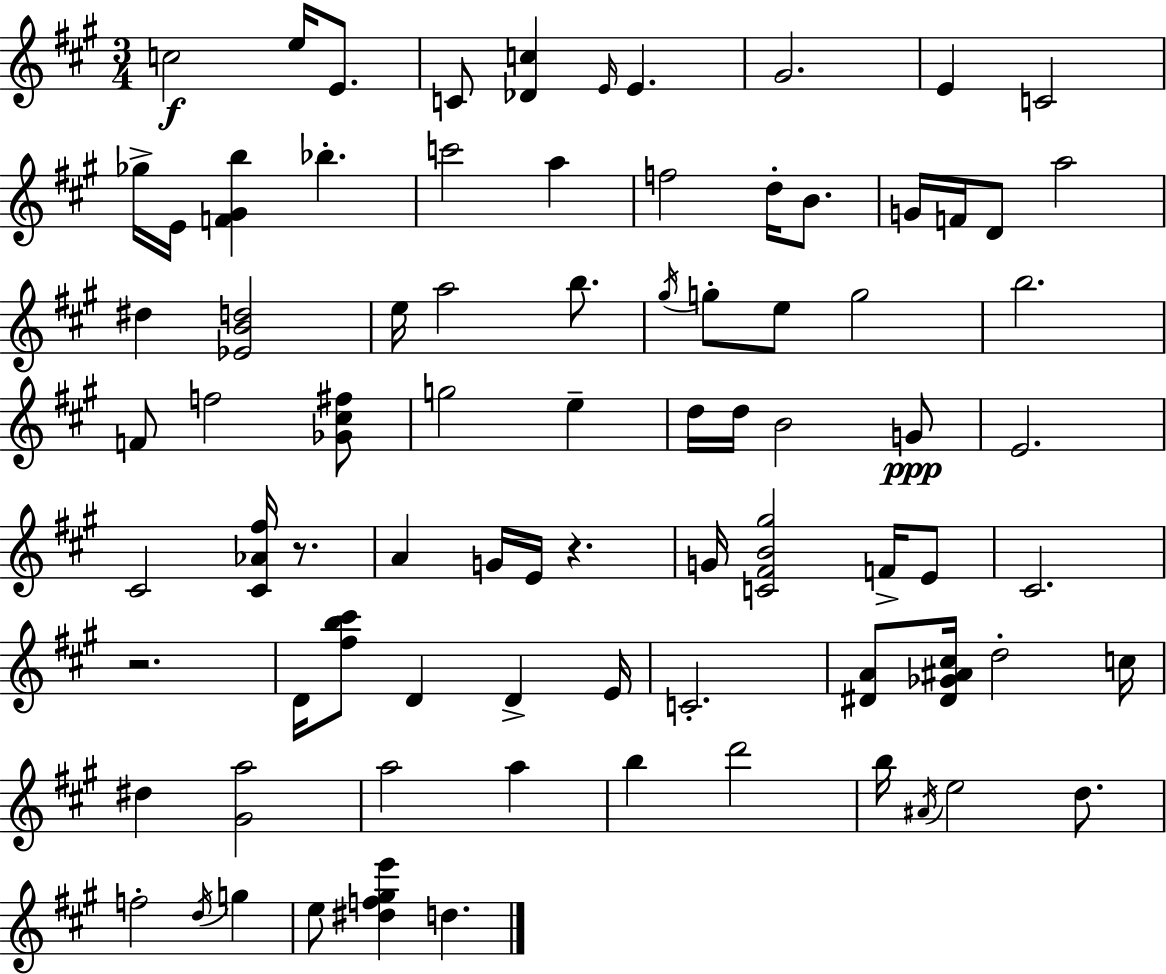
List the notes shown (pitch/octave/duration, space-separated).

C5/h E5/s E4/e. C4/e [Db4,C5]/q {E4/s} E4/q. G#4/h. E4/q C4/h Gb5/s E4/s [F4,G#4,B5]/q Bb5/q. C6/h A5/q F5/h D5/s B4/e. G4/s F4/s D4/e A5/h D#5/q [Eb4,B4,D5]/h E5/s A5/h B5/e. {G#5/s} G5/e E5/e G5/h B5/h. F4/e F5/h [Gb4,C#5,F#5]/e G5/h E5/q D5/s D5/s B4/h G4/e E4/h. C#4/h [C#4,Ab4,F#5]/s R/e. A4/q G4/s E4/s R/q. G4/s [C4,F#4,B4,G#5]/h F4/s E4/e C#4/h. R/h. D4/s [F#5,B5,C#6]/e D4/q D4/q E4/s C4/h. [D#4,A4]/e [D#4,Gb4,A#4,C#5]/s D5/h C5/s D#5/q [G#4,A5]/h A5/h A5/q B5/q D6/h B5/s {A#4/s} E5/h D5/e. F5/h {D5/s} G5/q E5/e [D#5,F5,G#5,E6]/q D5/q.